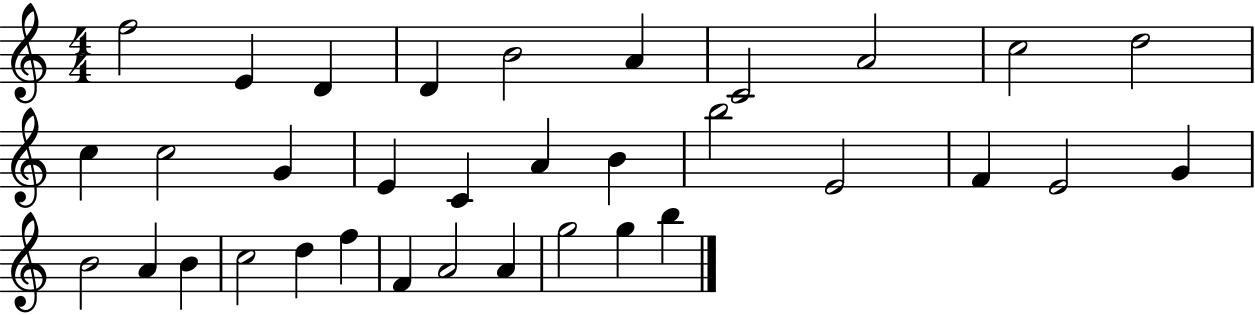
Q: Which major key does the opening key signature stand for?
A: C major